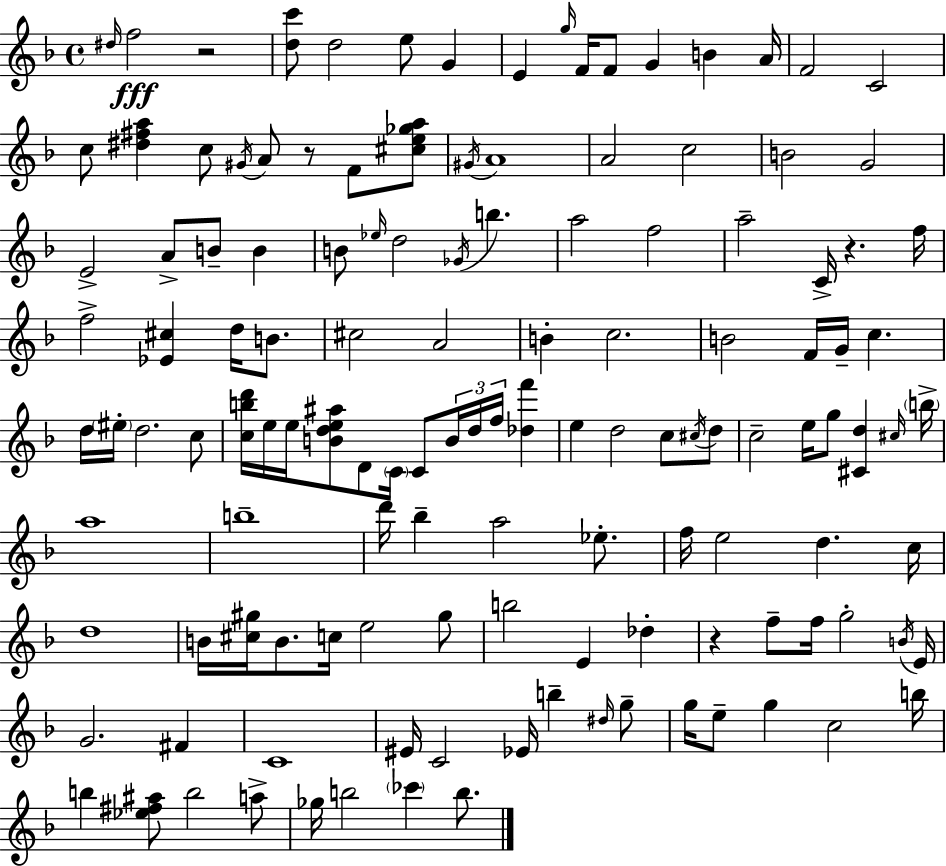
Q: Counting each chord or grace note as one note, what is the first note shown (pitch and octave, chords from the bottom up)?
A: D#5